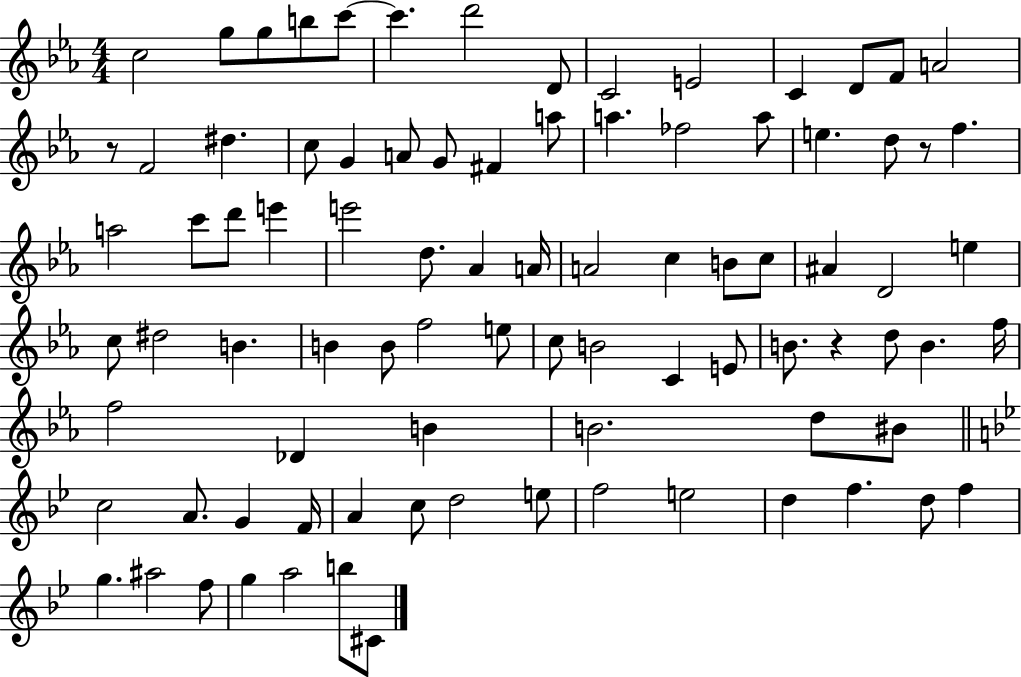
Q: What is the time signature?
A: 4/4